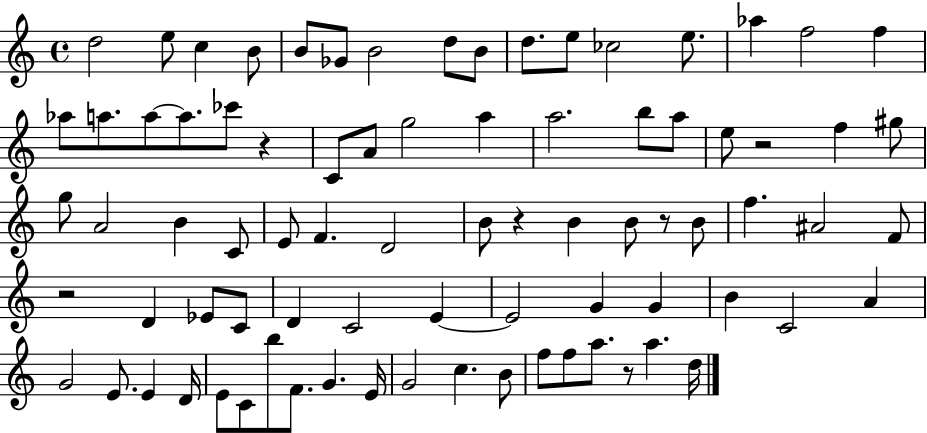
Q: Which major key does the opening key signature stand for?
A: C major